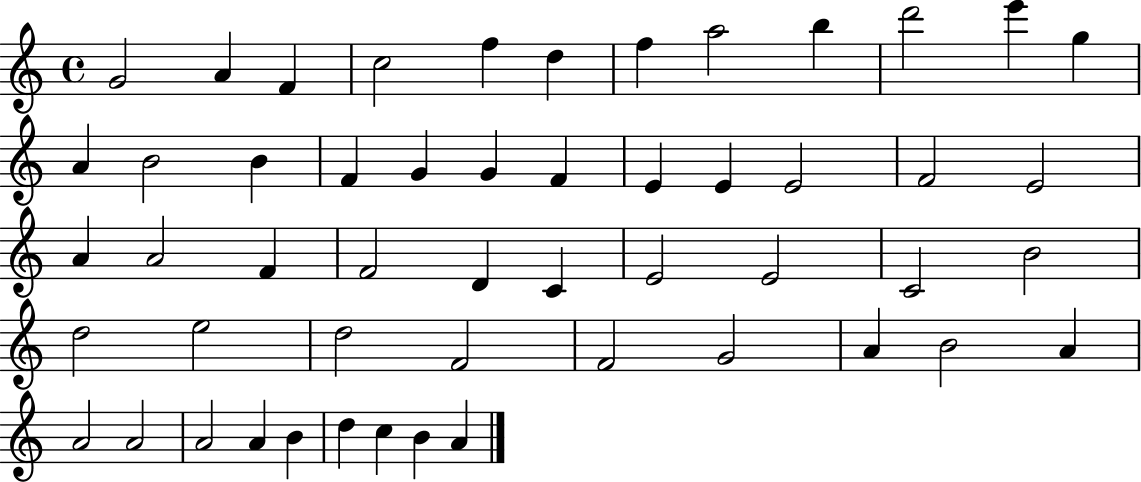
G4/h A4/q F4/q C5/h F5/q D5/q F5/q A5/h B5/q D6/h E6/q G5/q A4/q B4/h B4/q F4/q G4/q G4/q F4/q E4/q E4/q E4/h F4/h E4/h A4/q A4/h F4/q F4/h D4/q C4/q E4/h E4/h C4/h B4/h D5/h E5/h D5/h F4/h F4/h G4/h A4/q B4/h A4/q A4/h A4/h A4/h A4/q B4/q D5/q C5/q B4/q A4/q